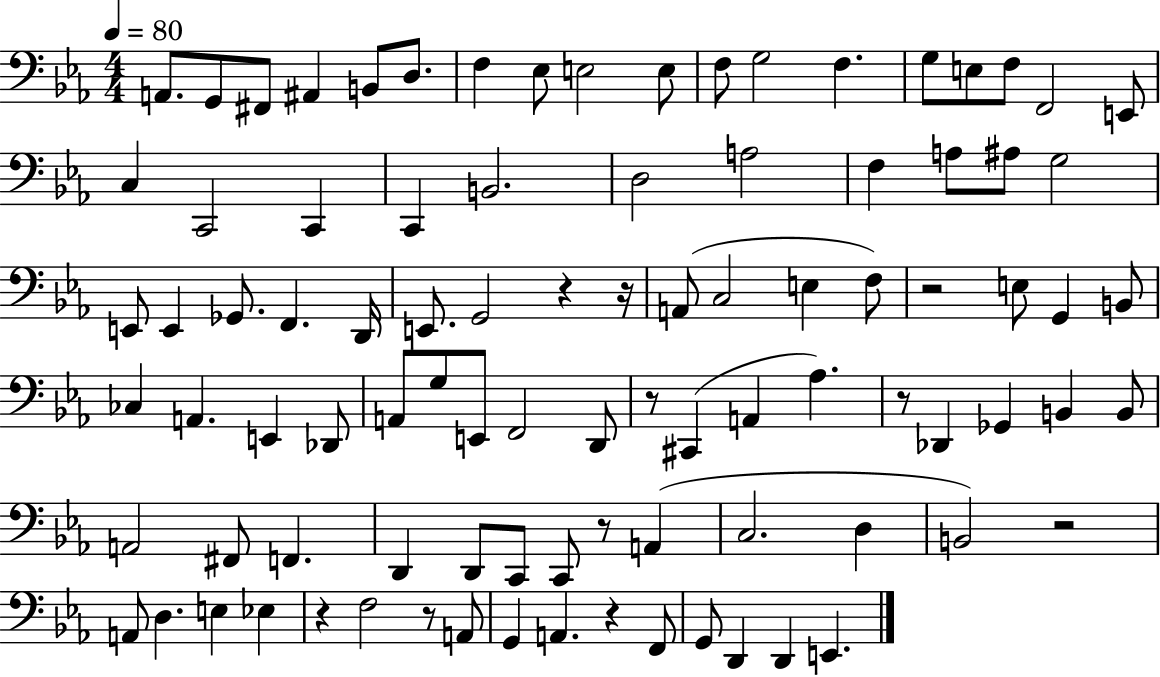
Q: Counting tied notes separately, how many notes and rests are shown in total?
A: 93